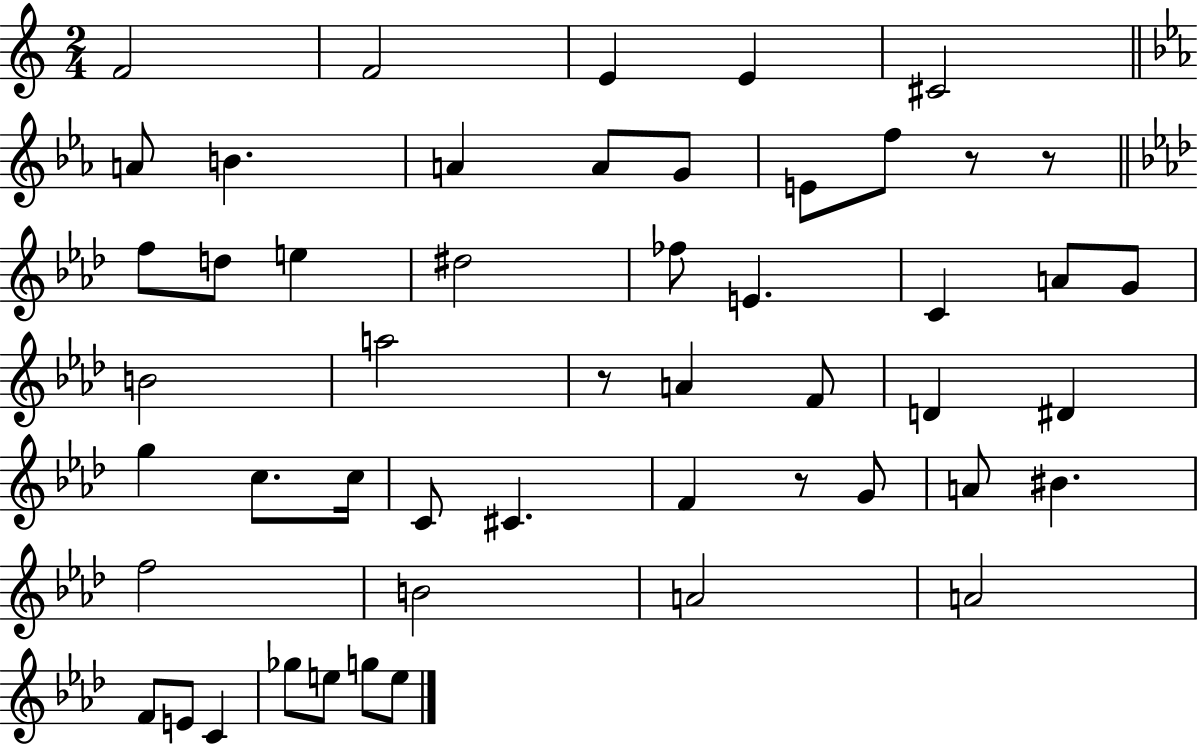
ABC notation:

X:1
T:
M:2/4
L:1/8
K:C
F4 | F4 | E2 E2 | ^C4 ||
K:Cm
=A =B3 | =A2 =A G | =E f z z ||
K:Ab
f =d =e2 | ^d4 | _f =E3 | C2 =A G |
=B4 | =a4 | z =A2 F | =D2 ^D2 |
g2 c3/2 c/2 | C ^C3 | F2 z G | =A ^B3 |
f4 | =B4 | =A4 | =A4 |
F =E C2 | _g =e =g =e |]